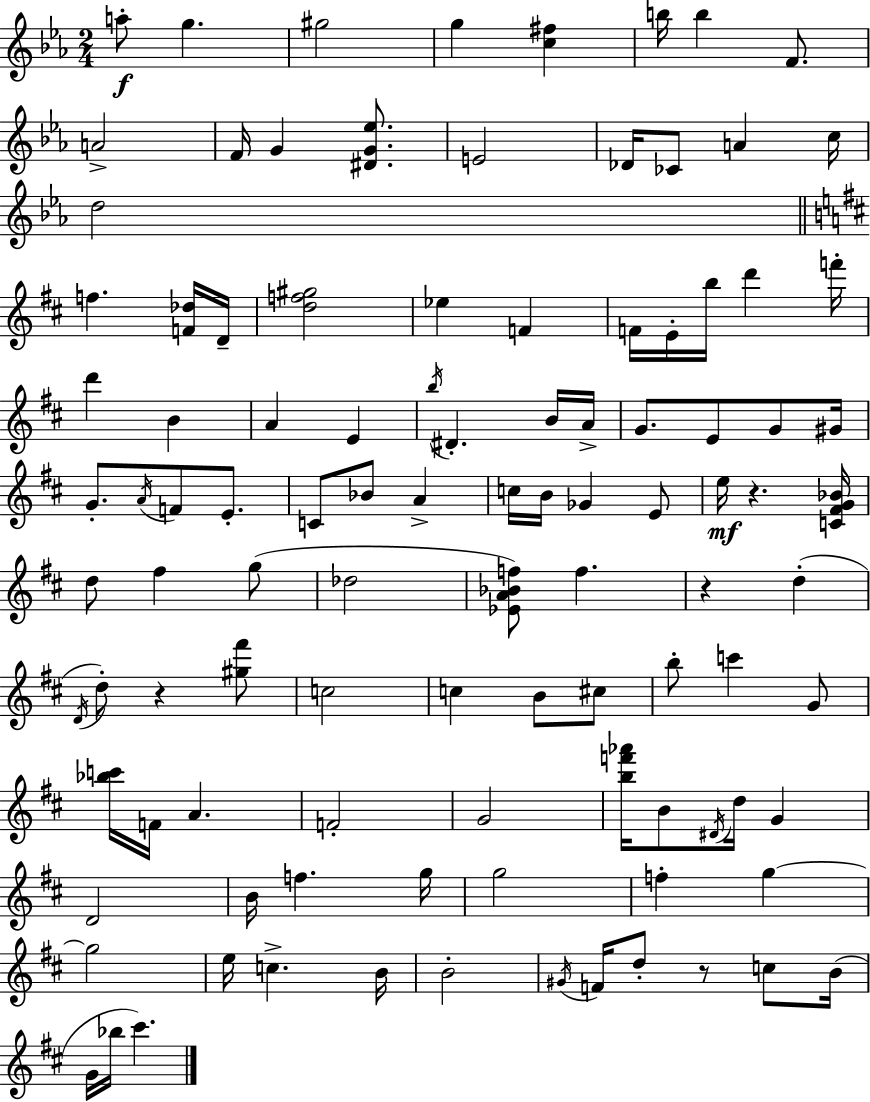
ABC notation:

X:1
T:
M:2/4
L:1/8
K:Eb
!f!.=a g3 | ^g4 | g2 [c^f]2 | =b/2 =b2 F3/2 |
!accent!=A4 | F/2 G2 [^DGe]3/2 | =E4 | _D/2 _C =A2 =c/2 |
d4 ||
K:D
=f3 [=F_d]/2 !tenuto!=D/2 | [d=f^g]4 | _e2 =F2 | =F/2 .E/2 b/2 d'2 .=f'/2 |
d'2 B2 | A2 E2 | {/b/2} .^D3 B/2 !accent!A/2 | G3/2 E G ^G/2 |
.G3/2 {/A/2} =F .E3/2 | =C _B !accent!A2 | =c/2 B/2 _G2 E | !mf!e/2 z3 [=CFG_B]/2 |
d f2 (g | _d4 | [_EA_B=f]) =f3 | z2 (.d2 |
{/D/2} .d) z2 [^gf'] | =c4 | =c2 B ^c | .b =c'2 G |
[_b=c']/2 =F/2 A3 | .=F4 | G4 | [b=f'_a']/2 B {/^D/2} =d/2 G2 |
D4 | B/2 =f3 g/2 | g4 | .=f2 g2- |
g4 | e/2 !accent!=c3 B/2 | .B4 | {/^G/2} =F/2 .d z =c (B/2 |
G/2 _b/2 c'3) |]